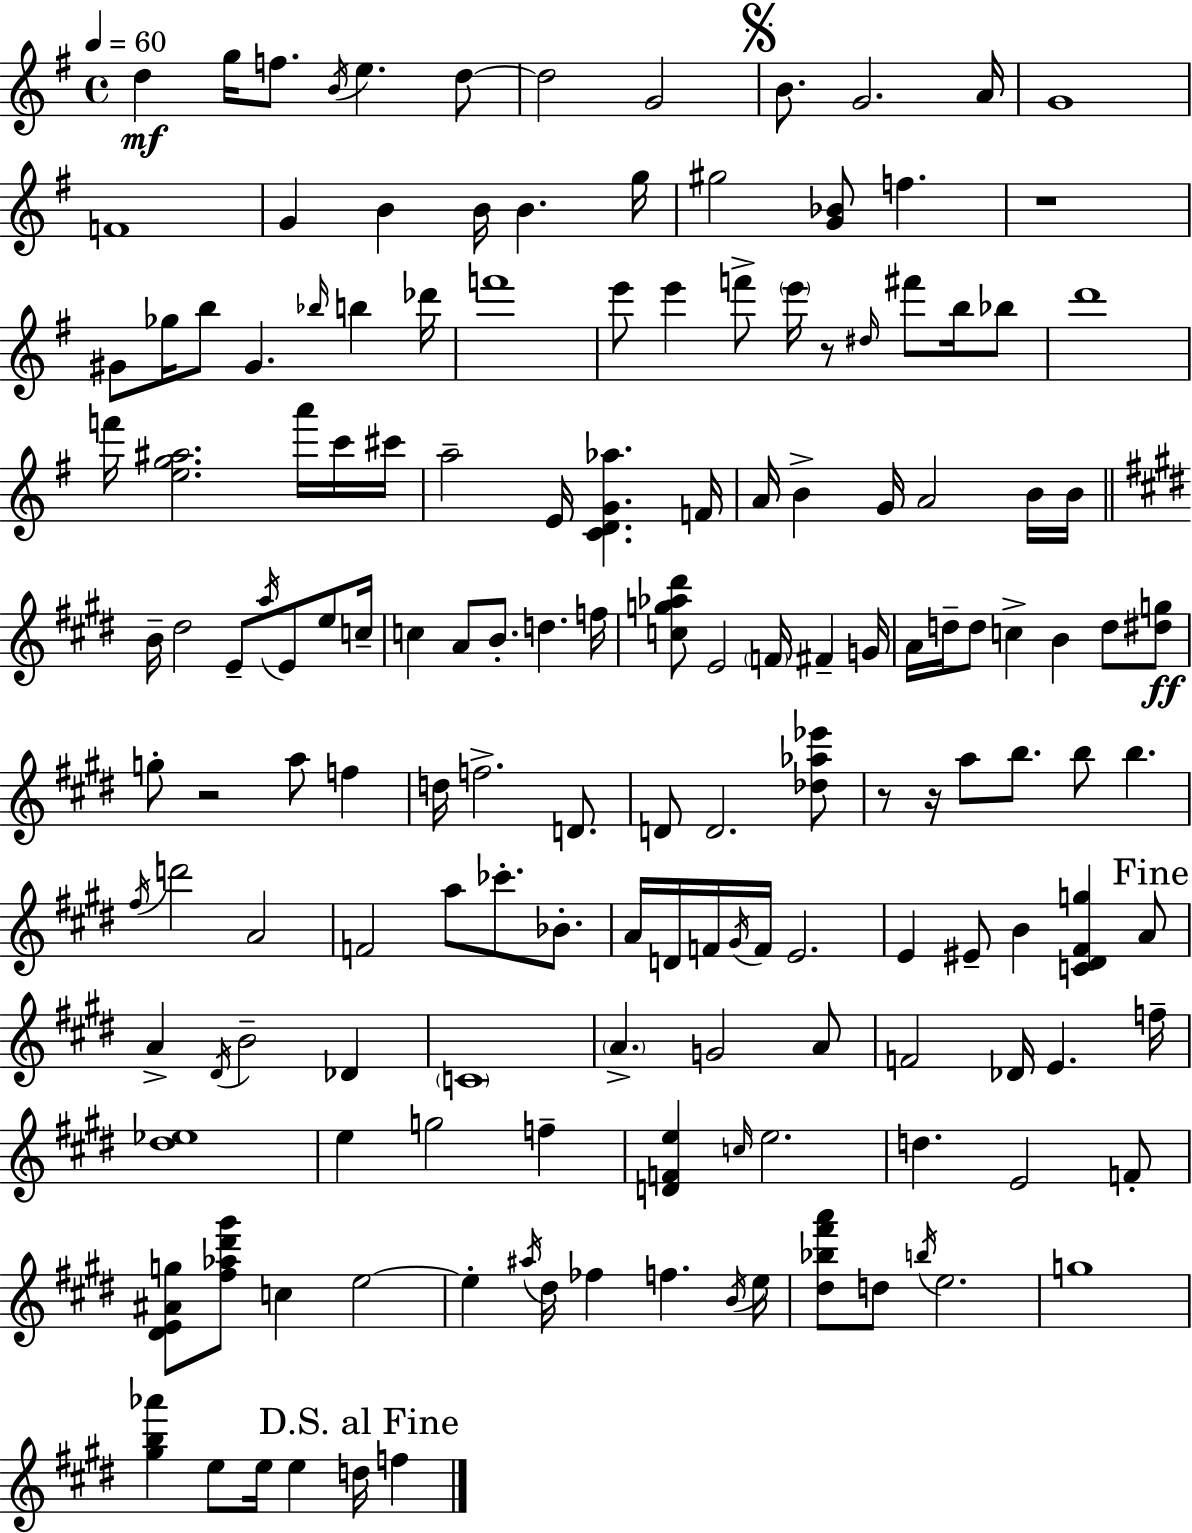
{
  \clef treble
  \time 4/4
  \defaultTimeSignature
  \key e \minor
  \tempo 4 = 60
  d''4\mf g''16 f''8. \acciaccatura { b'16 } e''4. d''8~ | d''2 g'2 | \mark \markup { \musicglyph "scripts.segno" } b'8. g'2. a'16 | g'1 | \break f'1 | g'4 b'4 b'16 b'4. g''16 | gis''2 <g' bes'>8 f''4. | r1 | \break gis'8 ges''16 b''8 gis'4. \grace { bes''16 } b''4 des'''16 | f'''1 | e'''8 e'''4 f'''8-> \parenthesize e'''16 r8 \grace { dis''16 } fis'''8 b''16 bes''8 | d'''1 | \break f'''16 <e'' g'' ais''>2. a'''16 c'''16 cis'''16 | a''2-- e'16 <c' d' g' aes''>4. f'16 | a'16 b'4-> g'16 a'2 b'16 b'16 | \bar "||" \break \key e \major b'16-- dis''2 e'8-- \acciaccatura { a''16 } e'8 e''8 c''16-- | c''4 a'8 b'8.-. d''4. f''16 | <c'' g'' aes'' dis'''>8 e'2 \parenthesize f'16 fis'4-- g'16 | a'16 d''16-- d''8 c''4-> b'4 d''8 <dis'' g''>8\ff | \break g''8-. r2 a''8 f''4 | d''16 f''2.-> d'8. | d'8 d'2. <des'' aes'' ees'''>8 | r8 r16 a''8 b''8. b''8 b''4. | \break \acciaccatura { fis''16 } d'''2 a'2 | f'2 a''8 ces'''8.-. bes'8.-. | a'16 d'16 f'16 \acciaccatura { gis'16 } f'16 e'2. | e'4 eis'8-- b'4 <c' dis' fis' g''>4 a'8 | \break \once \override Score.RehearsalMark.break-visibility = #begin-of-line-invisible \once \override Score.RehearsalMark.self-alignment-X = #RIGHT \mark "Fine" a'4-> \acciaccatura { dis'16 } b'2-- des'4 | \parenthesize c'1 | \parenthesize a'4.-> g'2 a'8 | f'2 des'16 e'4. f''16-- | \break <dis'' ees''>1 | e''4 g''2 f''4-- | <d' f' e''>4 \grace { c''16 } e''2. | d''4. e'2 f'8-. | \break <dis' e' ais' g''>8 <fis'' aes'' dis''' gis'''>8 c''4 e''2~ | e''4-. \acciaccatura { ais''16 } dis''16 fes''4 f''4. \acciaccatura { b'16 } e''16 | <dis'' bes'' fis''' a'''>8 d''8 \acciaccatura { b''16 } e''2. | g''1 | \break <gis'' b'' aes'''>4 e''8 e''16 e''4 d''16 f''4 | \once \override Score.RehearsalMark.break-visibility = #begin-of-line-invisible \once \override Score.RehearsalMark.self-alignment-X = #RIGHT \mark "D.S. al Fine" \bar "|."
}